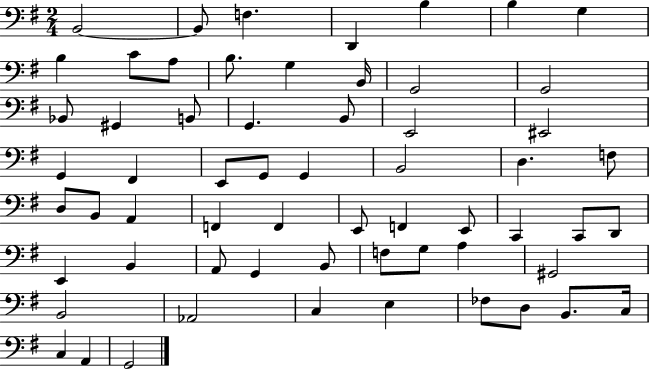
X:1
T:
M:2/4
L:1/8
K:G clef=bass
B,,4- | B,, =F,3 | D,,2 B,2 | B,2 G,2 |
B,2 C A, | B,3/2 G,2 B,,/2 | G,,4 | G,,4 |
_B,, ^G,,2 =B,, | G,,3 B,, | E,,4 | ^E,,4 |
G,,2 F,,2 | E,, G,, G,,2 | B,,4 | D,3 =F, |
D, B,, A,,2 | =F,,2 =F,,2 | E,, =F,,2 E,, | C,,2 C,, D,, |
E,,2 B,,2 | A,, G,,2 B,, | =F, G, A,2 | ^G,,4 |
B,,4 | _A,,4 | C,2 E,2 | _F, D, B,,3/2 C,/2 |
C,2 A,,2 | G,,4 |]